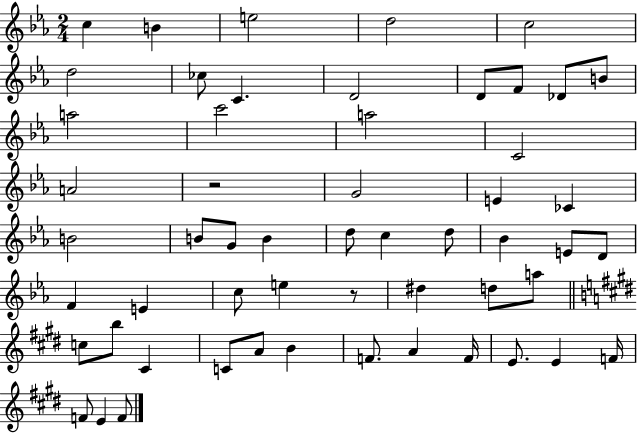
{
  \clef treble
  \numericTimeSignature
  \time 2/4
  \key ees \major
  c''4 b'4 | e''2 | d''2 | c''2 | \break d''2 | ces''8 c'4. | d'2 | d'8 f'8 des'8 b'8 | \break a''2 | c'''2 | a''2 | c'2 | \break a'2 | r2 | g'2 | e'4 ces'4 | \break b'2 | b'8 g'8 b'4 | d''8 c''4 d''8 | bes'4 e'8 d'8 | \break f'4 e'4 | c''8 e''4 r8 | dis''4 d''8 a''8 | \bar "||" \break \key e \major c''8 b''8 cis'4 | c'8 a'8 b'4 | f'8. a'4 f'16 | e'8. e'4 f'16 | \break f'8 e'4 f'8 | \bar "|."
}